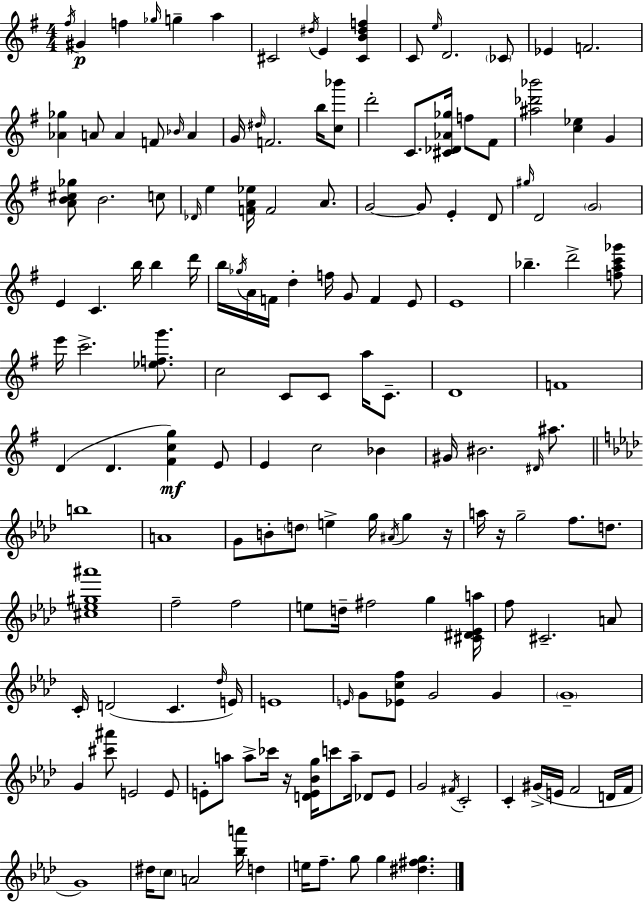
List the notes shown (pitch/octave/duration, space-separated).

{F#5/s} G#4/q F5/q {Gb5/s} G5/q A5/q C#4/h {D#5/s} E4/q [C#4,B4,D#5,F5]/q C4/e {E5/s} D4/h. Cb4/e Eb4/q F4/h. [Ab4,Gb5]/q A4/e A4/q F4/e {Bb4/s} A4/q G4/s {D#5/s} F4/h. B5/s [C5,Bb6]/e D6/h C4/e. [C#4,Db4,Ab4,Gb5]/s F5/e F#4/e [A#5,Db6,Bb6]/h [C5,Eb5]/q G4/q [A4,B4,C#5,Gb5]/e B4/h. C5/e {Db4/s} E5/q [F4,A4,Eb5]/s F4/h A4/e. G4/h G4/e E4/q D4/e {G#5/s} D4/h G4/h E4/q C4/q. B5/s B5/q D6/s B5/s {Gb5/s} A4/s F4/s D5/q F5/s G4/e F4/q E4/e E4/w Bb5/q. D6/h [F5,A5,C6,Gb6]/e E6/s C6/h. [Eb5,F5,G6]/e. C5/h C4/e C4/e A5/s C4/e. D4/w F4/w D4/q D4/q. [F#4,C5,G5]/q E4/e E4/q C5/h Bb4/q G#4/s B#4/h. {D#4/s} A#5/e. B5/w A4/w G4/e B4/e D5/e E5/q G5/s {A#4/s} G5/q R/s A5/s R/s G5/h F5/e. D5/e. [C#5,Eb5,G#5,A#6]/w F5/h F5/h E5/e D5/s F#5/h G5/q [C#4,D#4,Eb4,A5]/s F5/e C#4/h. A4/e C4/s D4/h C4/q. {Db5/s} E4/s E4/w {E4/s} G4/e [Eb4,C5,F5]/e G4/h G4/q G4/w G4/q [C#6,A#6]/e E4/h E4/e E4/e A5/e A5/e Cb6/s R/s [D4,E4,Bb4,G5]/s C6/e A5/s Db4/e E4/e G4/h {F#4/s} C4/h C4/q G#4/s E4/s F4/h D4/s F4/s G4/w D#5/s C5/e A4/h [Bb5,A6]/s D5/q E5/s F5/e. G5/e G5/q [D#5,F#5,G5]/q.